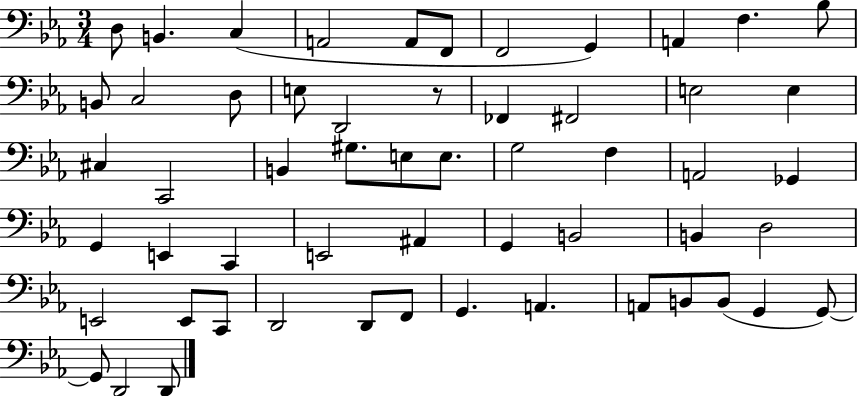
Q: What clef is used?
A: bass